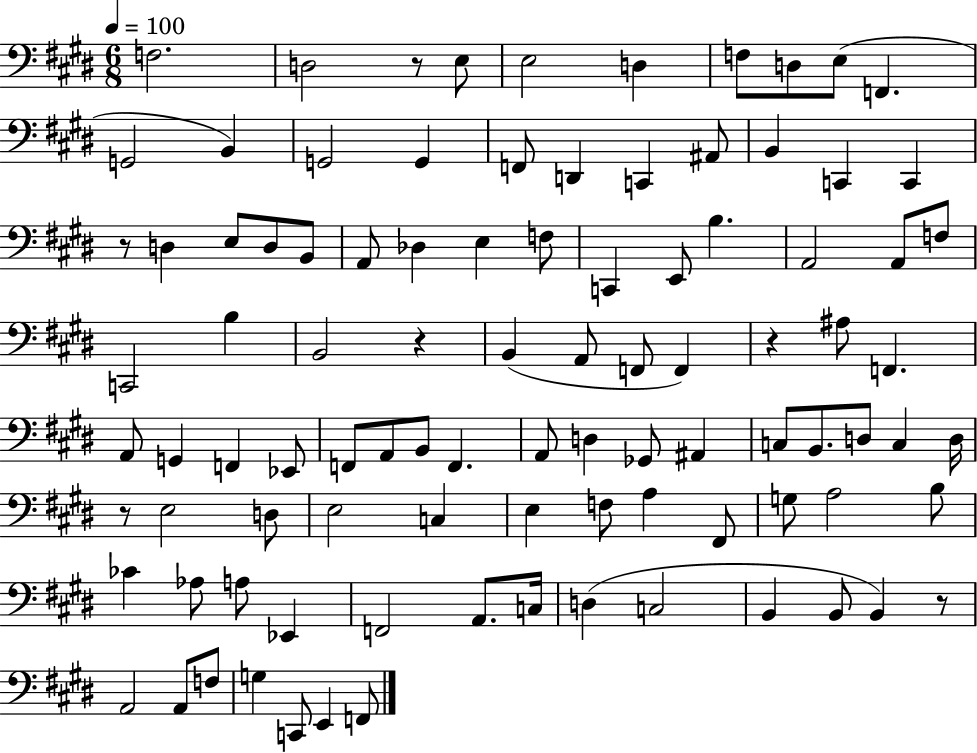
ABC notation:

X:1
T:
M:6/8
L:1/8
Q:1/4=100
K:E clef=bass
=F,6 | =D,4 z E, | E,4 =D,2 | =F, =D, (E, =F,,3 |
=G,,4 B,,2) | =G,,4 =G,,2 | =F,, =D,,2 =C,,2 ^A,, | B,,2 =C,,2 =C,,2 |
z =D,2 E, =D, B,, | A,, _D,2 E,2 =F, | =C,,2 E,, B,3 | A,,4 A,, =F, |
=C,,4 B,2 | B,,4 z2 | (B,,2 A,, =F,, =F,,2) | z2 ^A, =F,,3 |
A,, =G,,2 =F,,2 _E,, | =F,, A,, B,, =F,,3 | A,, =D,2 _G,, ^A,,2 | =C, B,,3/2 =D, =C,2 =D,/2 |
z E,4 =D, | E,4 =C,2 | E,2 =F, A,2 ^F,, | =G, A,4 B, |
_C2 _A, =A, _E,,2 | =F,,4 A,,3/2 =C,/2 | (=D,2 =C,4 | B,,2 B,, B,,2) z |
A,,4 A,, =F, | =G,2 =C,, E,,2 =F,, |]